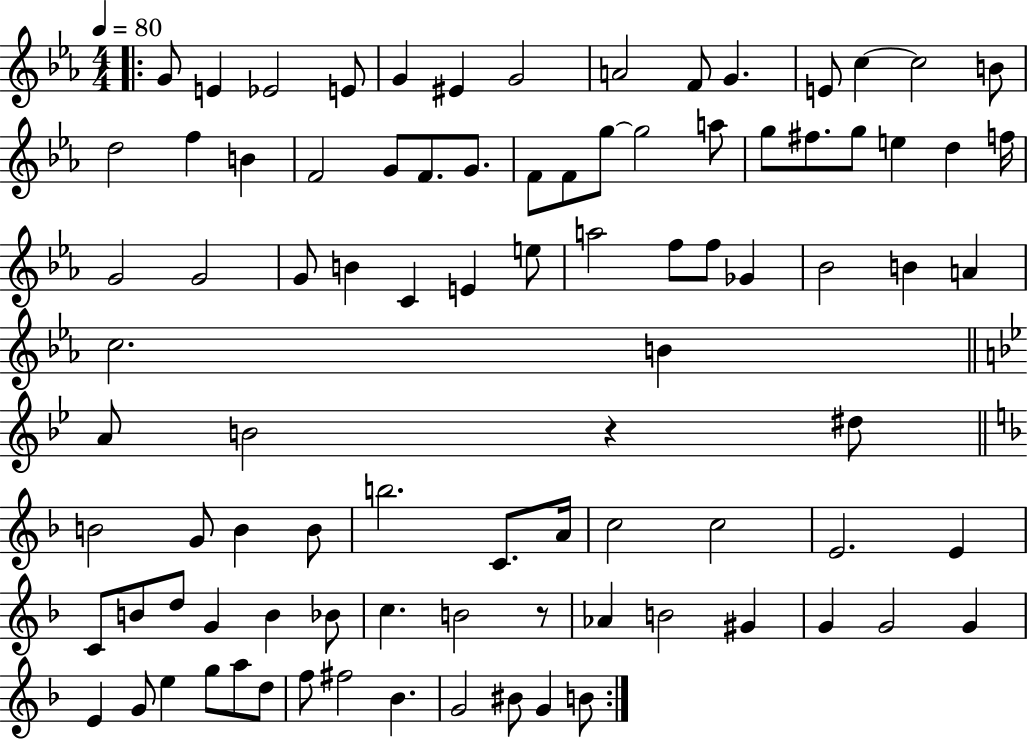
{
  \clef treble
  \numericTimeSignature
  \time 4/4
  \key ees \major
  \tempo 4 = 80
  \repeat volta 2 { \bar ".|:" g'8 e'4 ees'2 e'8 | g'4 eis'4 g'2 | a'2 f'8 g'4. | e'8 c''4~ c''2 b'8 | \break d''2 f''4 b'4 | f'2 g'8 f'8. g'8. | f'8 f'8 g''8~ g''2 a''8 | g''8 fis''8. g''8 e''4 d''4 f''16 | \break g'2 g'2 | g'8 b'4 c'4 e'4 e''8 | a''2 f''8 f''8 ges'4 | bes'2 b'4 a'4 | \break c''2. b'4 | \bar "||" \break \key bes \major a'8 b'2 r4 dis''8 | \bar "||" \break \key f \major b'2 g'8 b'4 b'8 | b''2. c'8. a'16 | c''2 c''2 | e'2. e'4 | \break c'8 b'8 d''8 g'4 b'4 bes'8 | c''4. b'2 r8 | aes'4 b'2 gis'4 | g'4 g'2 g'4 | \break e'4 g'8 e''4 g''8 a''8 d''8 | f''8 fis''2 bes'4. | g'2 bis'8 g'4 b'8 | }
}